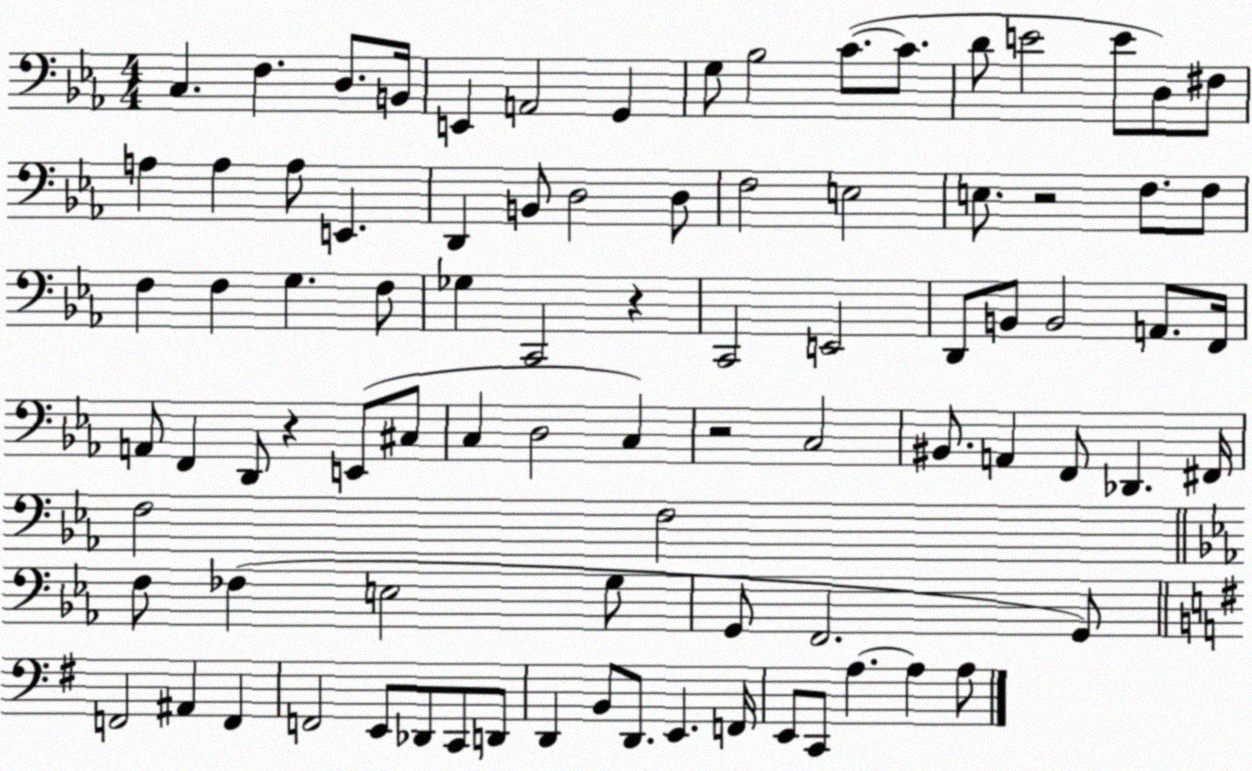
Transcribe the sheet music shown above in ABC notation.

X:1
T:
M:4/4
L:1/8
K:Eb clef=bass
C,3 F,3 D,3/2 =B,,/2 | =E,,2 =A,,4 G,,2 | G, B,4 (C3/2- C3/2 | D =E4 =E D,) ^F, |
=A,2 =A,2 =A, =E,,3 | D,,2 =B,, D,4 D, | F,4 =E,4 | =E,3/2 z4 F,3/2 F, |
F,2 F,2 G,3 F, | _G,2 C,,4 z2 | C,,4 =E,,4 | D,, =B,, =B,,4 =A,,3/2 F,,/2 |
=A,, F,,2 D,, z2 (=E,, ^C, | C,2 D,4 C,2) | z4 C,4 | ^B,,3/2 =A,,2 F,, _D,,3 ^F,,/2 |
F,4 F,4 ||
K:Eb clef=bass
F, (_F,2 =E,4 G, | G,, F,,6 G,,) ||
K:G clef=bass
=F,,4 ^A,,2 =F,,2 | =F,,4 E,, _D,, C,, =D,, | D,,2 B,, D,,3/2 E,,3 =F,,/2 | E,, C,, A,3- A,2 A, |]